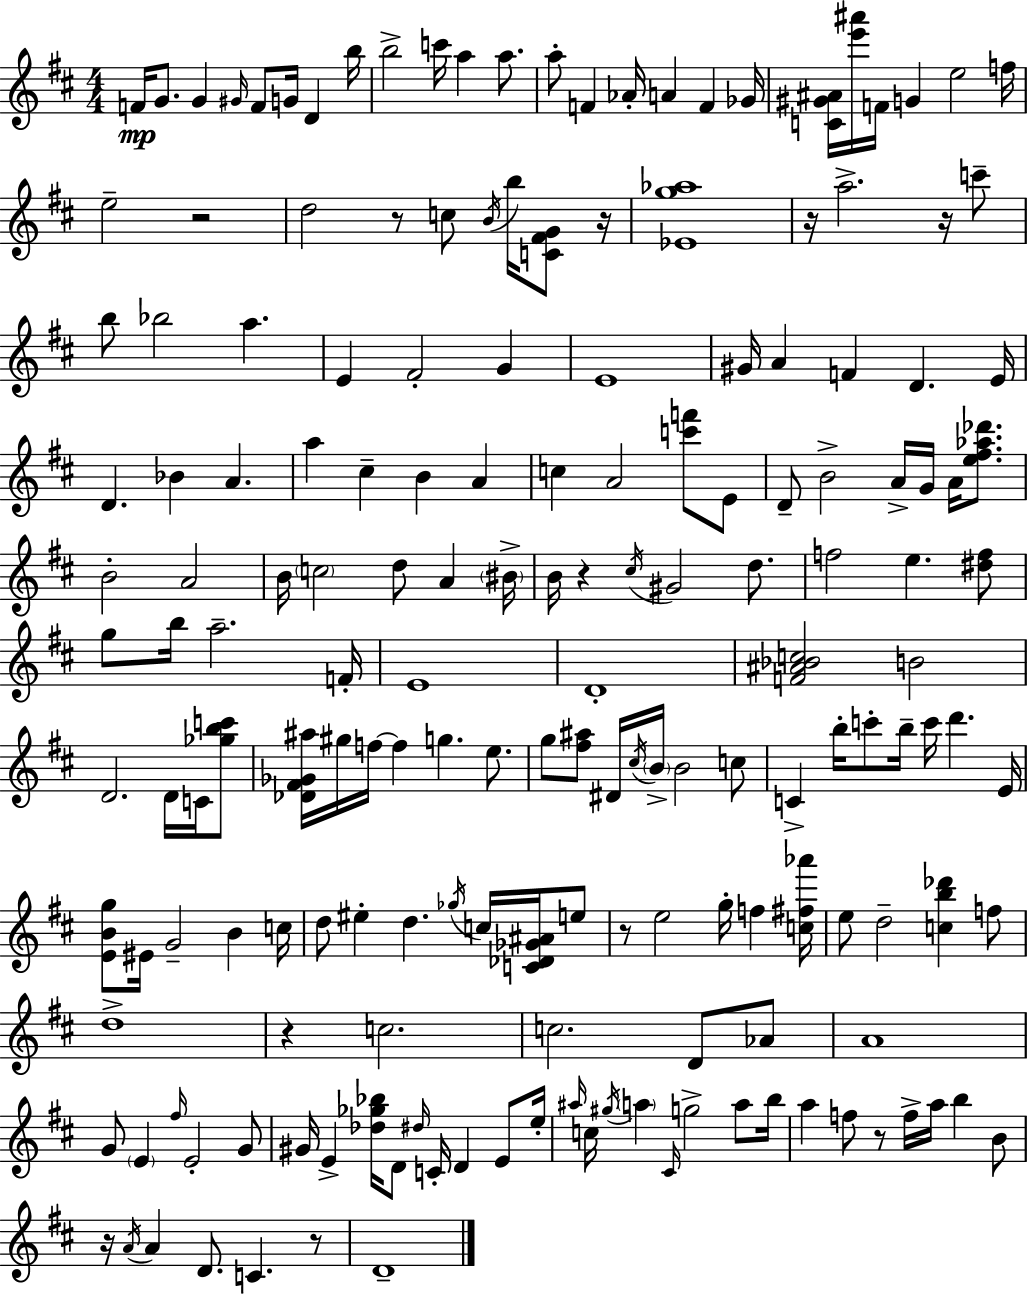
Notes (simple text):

F4/s G4/e. G4/q {G#4/s} F4/e G4/s D4/q B5/s B5/h C6/s A5/q A5/e. A5/e F4/q Ab4/s A4/q F4/q Gb4/s [C4,G#4,A#4]/s [E6,A#6]/s F4/s G4/q E5/h F5/s E5/h R/h D5/h R/e C5/e {B4/s} B5/s [C4,F#4,G4]/e R/s [Eb4,G5,Ab5]/w R/s A5/h. R/s C6/e B5/e Bb5/h A5/q. E4/q F#4/h G4/q E4/w G#4/s A4/q F4/q D4/q. E4/s D4/q. Bb4/q A4/q. A5/q C#5/q B4/q A4/q C5/q A4/h [C6,F6]/e E4/e D4/e B4/h A4/s G4/s A4/s [E5,F#5,Ab5,Db6]/e. B4/h A4/h B4/s C5/h D5/e A4/q B#4/s B4/s R/q {C#5/s} G#4/h D5/e. F5/h E5/q. [D#5,F5]/e G5/e B5/s A5/h. F4/s E4/w D4/w [F4,A#4,Bb4,C5]/h B4/h D4/h. D4/s C4/s [Gb5,B5,C6]/e [Db4,F#4,Gb4,A#5]/s G#5/s F5/s F5/q G5/q. E5/e. G5/e [F#5,A#5]/e D#4/s {C#5/s} B4/s B4/h C5/e C4/q B5/s C6/e B5/s C6/s D6/q. E4/s [E4,B4,G5]/e E#4/s G4/h B4/q C5/s D5/e E#5/q D5/q. {Gb5/s} C5/s [C4,Db4,Gb4,A#4]/s E5/e R/e E5/h G5/s F5/q [C5,F#5,Ab6]/s E5/e D5/h [C5,B5,Db6]/q F5/e D5/w R/q C5/h. C5/h. D4/e Ab4/e A4/w G4/e E4/q {F#5/s} E4/h G4/e G#4/s E4/q [Db5,Gb5,Bb5]/s D4/e {D#5/s} C4/s D4/q E4/e E5/s {A#5/s} C5/s {G#5/s} A5/q {C#4/s} G5/h A5/e B5/s A5/q F5/e R/e F5/s A5/s B5/q B4/e R/s {A4/s} A4/q D4/e. C4/q. R/e D4/w